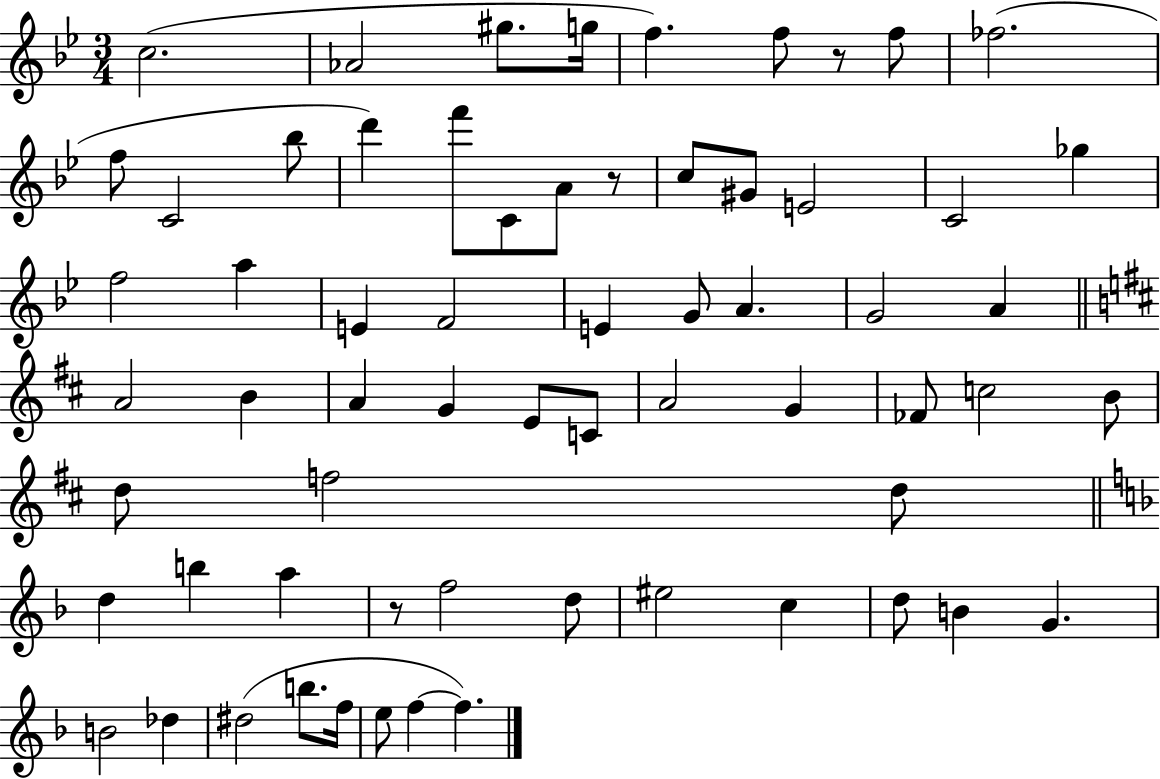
C5/h. Ab4/h G#5/e. G5/s F5/q. F5/e R/e F5/e Fb5/h. F5/e C4/h Bb5/e D6/q F6/e C4/e A4/e R/e C5/e G#4/e E4/h C4/h Gb5/q F5/h A5/q E4/q F4/h E4/q G4/e A4/q. G4/h A4/q A4/h B4/q A4/q G4/q E4/e C4/e A4/h G4/q Fb4/e C5/h B4/e D5/e F5/h D5/e D5/q B5/q A5/q R/e F5/h D5/e E#5/h C5/q D5/e B4/q G4/q. B4/h Db5/q D#5/h B5/e. F5/s E5/e F5/q F5/q.